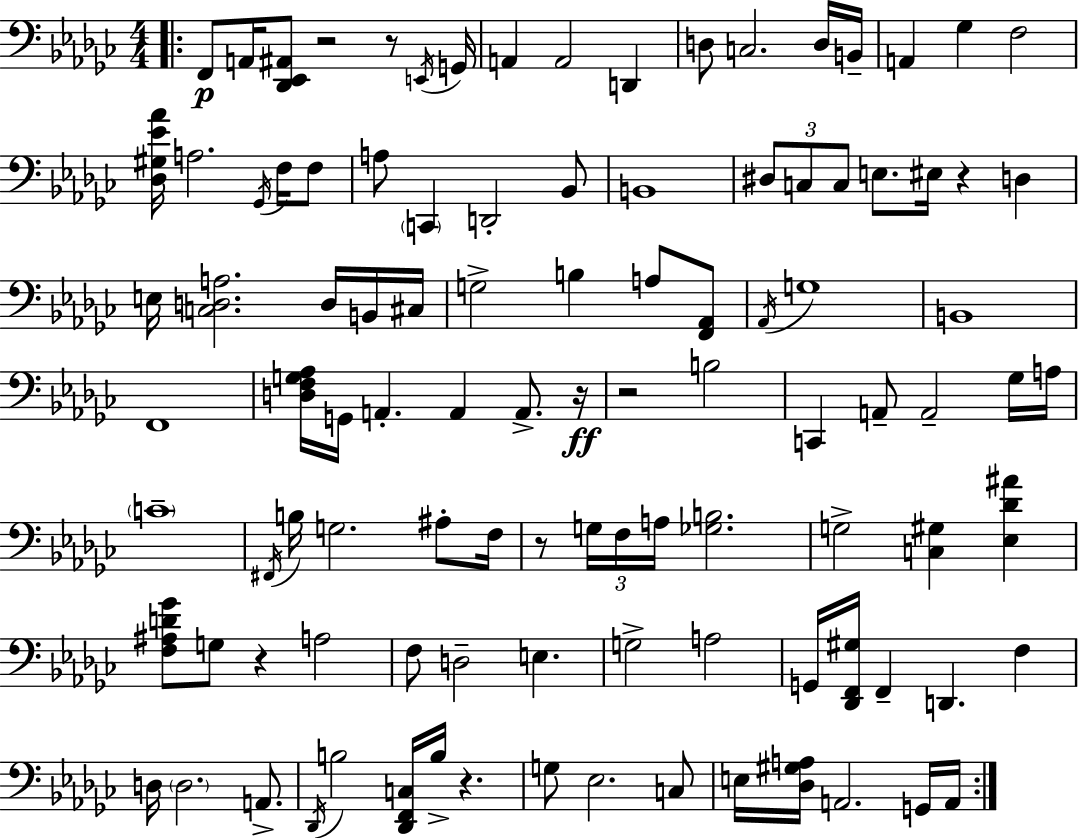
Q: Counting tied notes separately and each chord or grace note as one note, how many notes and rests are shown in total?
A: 104